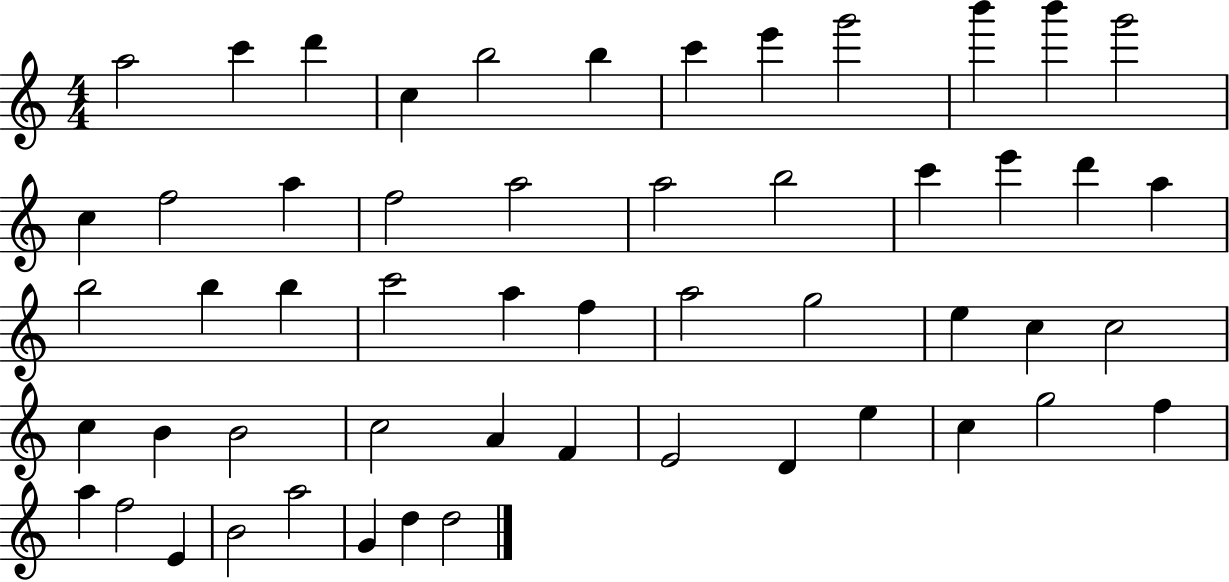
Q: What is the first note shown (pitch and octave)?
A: A5